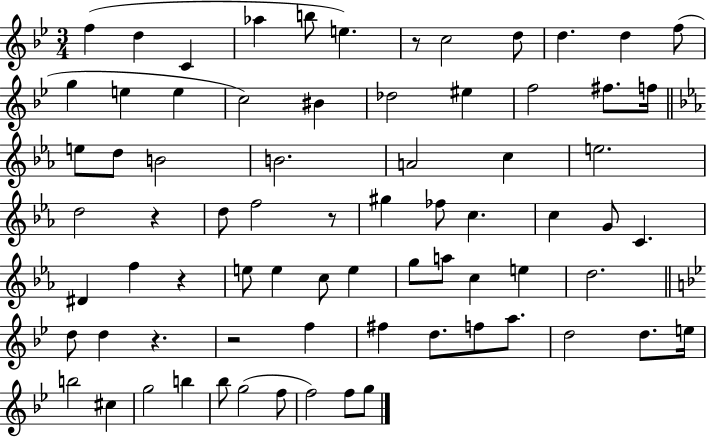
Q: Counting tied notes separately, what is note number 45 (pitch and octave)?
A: A5